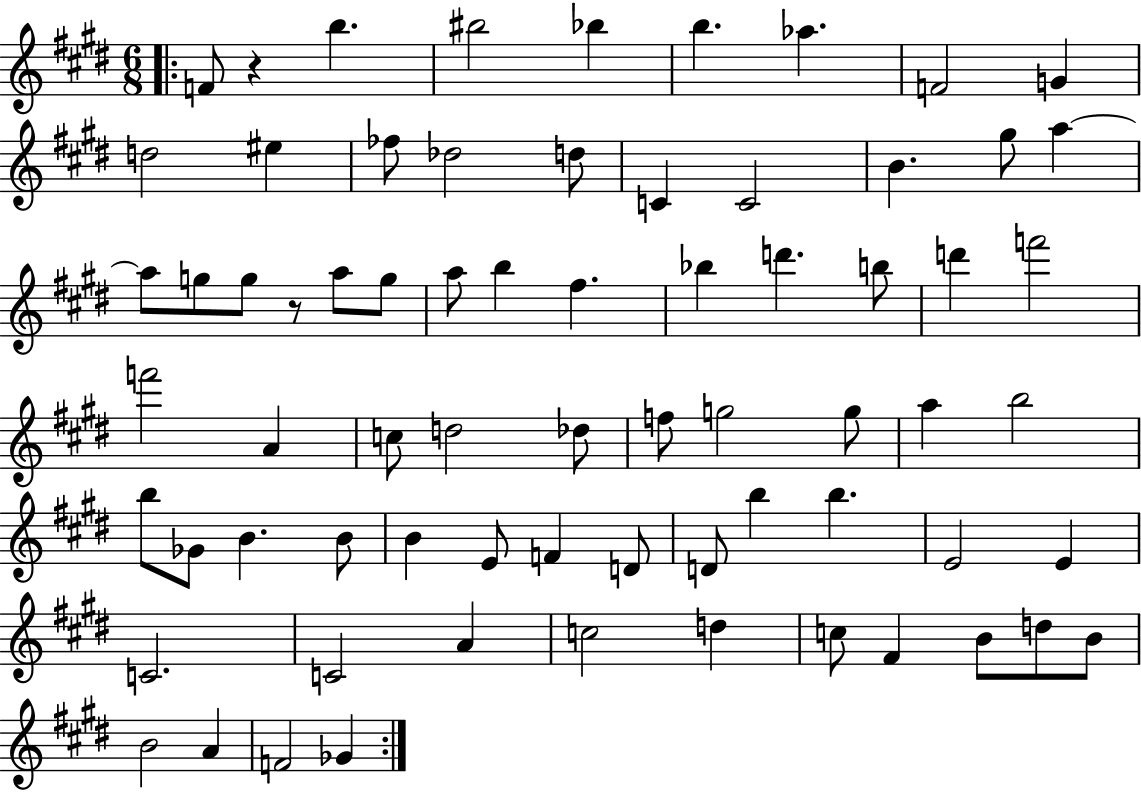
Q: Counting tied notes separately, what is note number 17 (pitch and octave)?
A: G#5